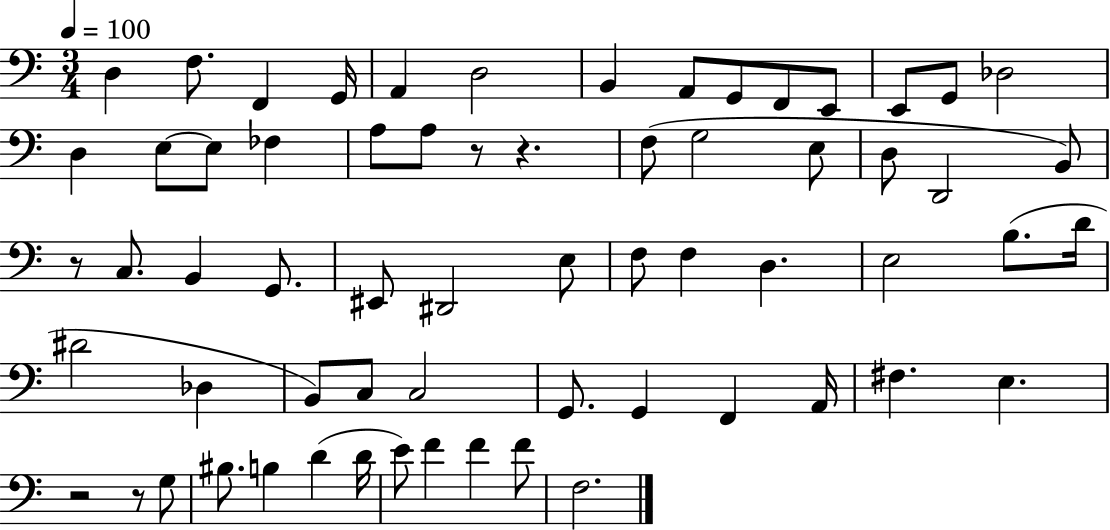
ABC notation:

X:1
T:
M:3/4
L:1/8
Q:1/4=100
K:C clef=bass
D,2 F,3/2 F,,2 G,,/2 | A,,2 D,4 | B,,2 A,, G,, F,, E,, | E,, G,, _D,4 |
D,2 E,- E, _F,2 | A, A, z z3 | (F, G,4 E, | D, D,,4 B,,) |
z C,3/2 B,,2 G,,3/2 | ^E,, ^D,,4 =E, | F, F,2 D,3 | E,4 (B,3/2 D/2 |
^D4 _D,2 | B,,) C, C,4 | G,,3/2 G,,2 F,,2 A,,/2 | ^F,3 E,3 |
z4 z G, | ^B,3/2 =B,2 (D2 D/2 | E) F2 F2 F | F,6 |]